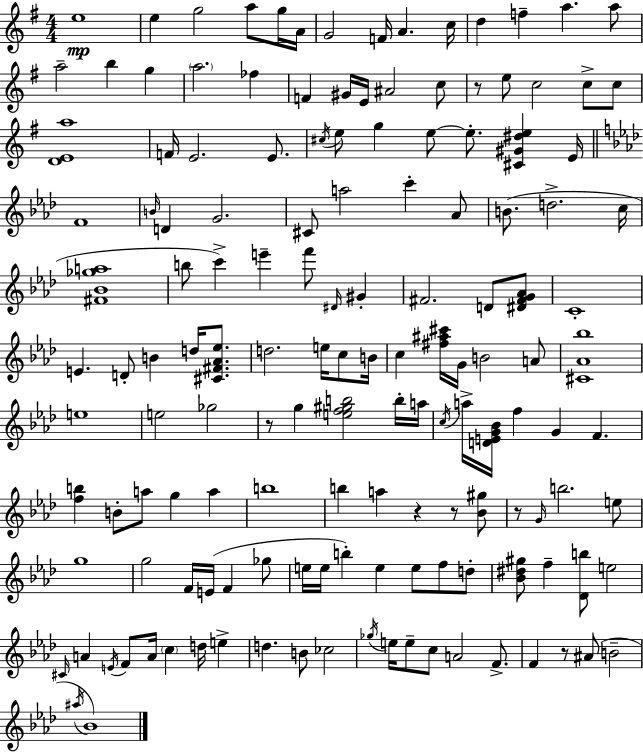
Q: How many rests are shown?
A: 6